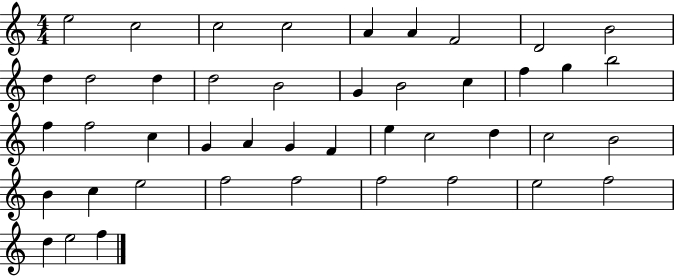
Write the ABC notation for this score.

X:1
T:
M:4/4
L:1/8
K:C
e4 c4 | c4 c4 | A2 A2 F4 | D4 B4 |
d2 d4 d2 | d4 B4 | G2 B4 c2 | f2 g2 b4 |
f2 f4 c2 | G2 A2 G2 F2 | e2 c4 d2 | c4 B4 |
B2 c2 e4 | f4 f4 | f4 f4 | e4 f4 |
d2 e4 f2 |]